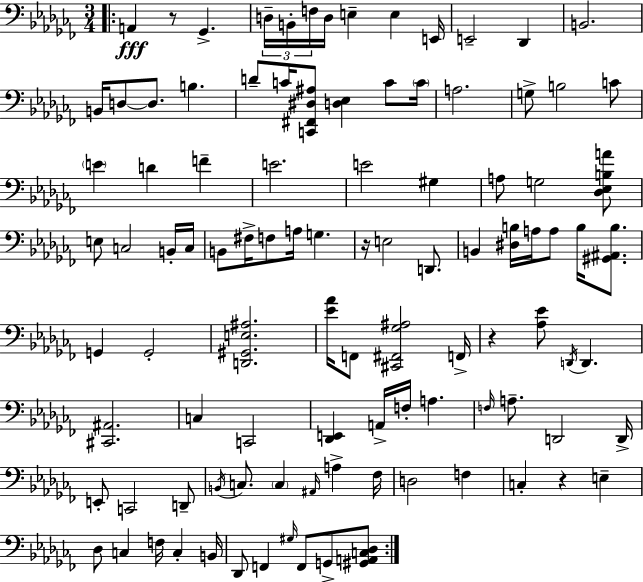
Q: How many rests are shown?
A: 4